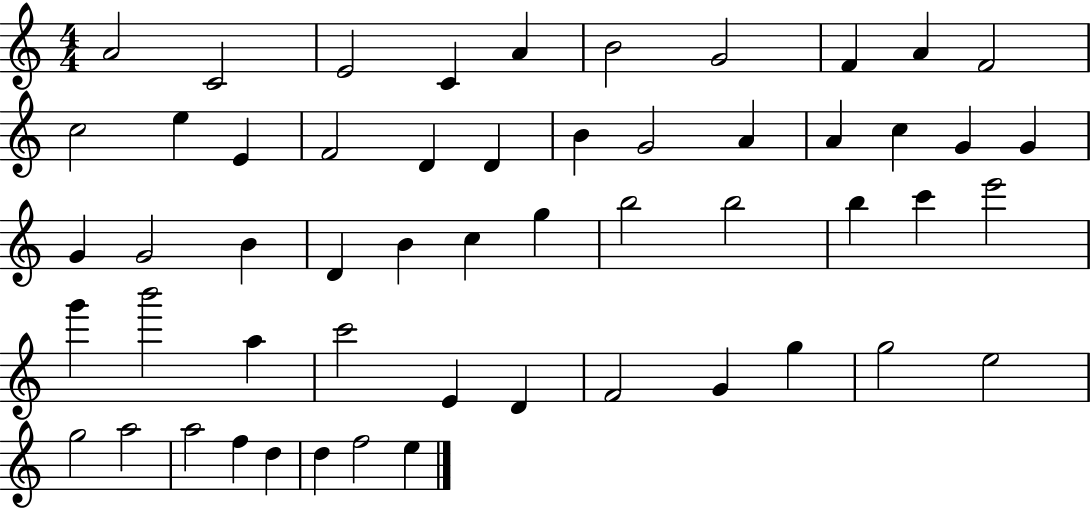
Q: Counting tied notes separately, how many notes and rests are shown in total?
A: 54